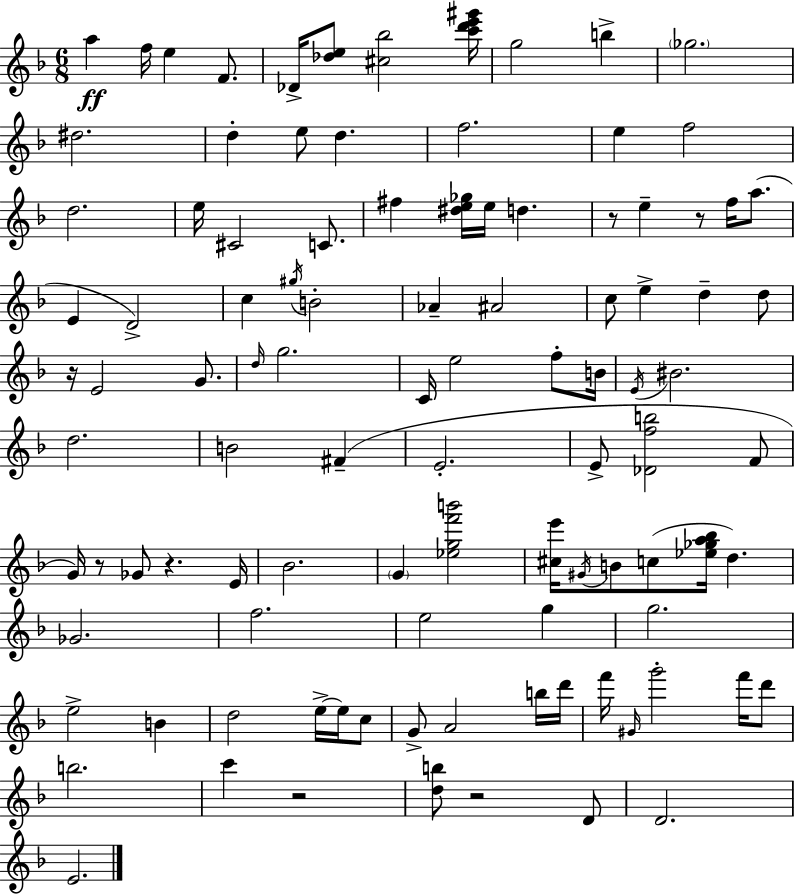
{
  \clef treble
  \numericTimeSignature
  \time 6/8
  \key d \minor
  a''4\ff f''16 e''4 f'8. | des'16-> <des'' e''>8 <cis'' bes''>2 <c''' d''' e''' gis'''>16 | g''2 b''4-> | \parenthesize ges''2. | \break dis''2. | d''4-. e''8 d''4. | f''2. | e''4 f''2 | \break d''2. | e''16 cis'2 c'8. | fis''4 <dis'' e'' ges''>16 e''16 d''4. | r8 e''4-- r8 f''16 a''8.( | \break e'4 d'2->) | c''4 \acciaccatura { gis''16 } b'2-. | aes'4-- ais'2 | c''8 e''4-> d''4-- d''8 | \break r16 e'2 g'8. | \grace { d''16 } g''2. | c'16 e''2 f''8-. b'16 | \acciaccatura { e'16 } bis'2. | \break d''2. | b'2 fis'4--( | e'2.-. | e'8-> <des' f'' b''>2 f'8 | \break g'16) r8 ges'8 r4. e'16 | bes'2. | \parenthesize g'4 <ees'' g'' f''' b'''>2 | <cis'' e'''>16 \acciaccatura { gis'16 } b'8 c''8( <ees'' ges'' a'' bes''>16 d''4.) | \break ges'2. | f''2. | e''2 g''4 | g''2. | \break e''2-> b'4 | d''2 e''16->~ e''16 c''8 | g'8-> a'2 b''16 d'''16 | f'''16 \grace { gis'16 } g'''2-. f'''16 d'''8 | \break b''2. | c'''4 r2 | <d'' b''>8 r2 d'8 | d'2. | \break e'2. | \bar "|."
}